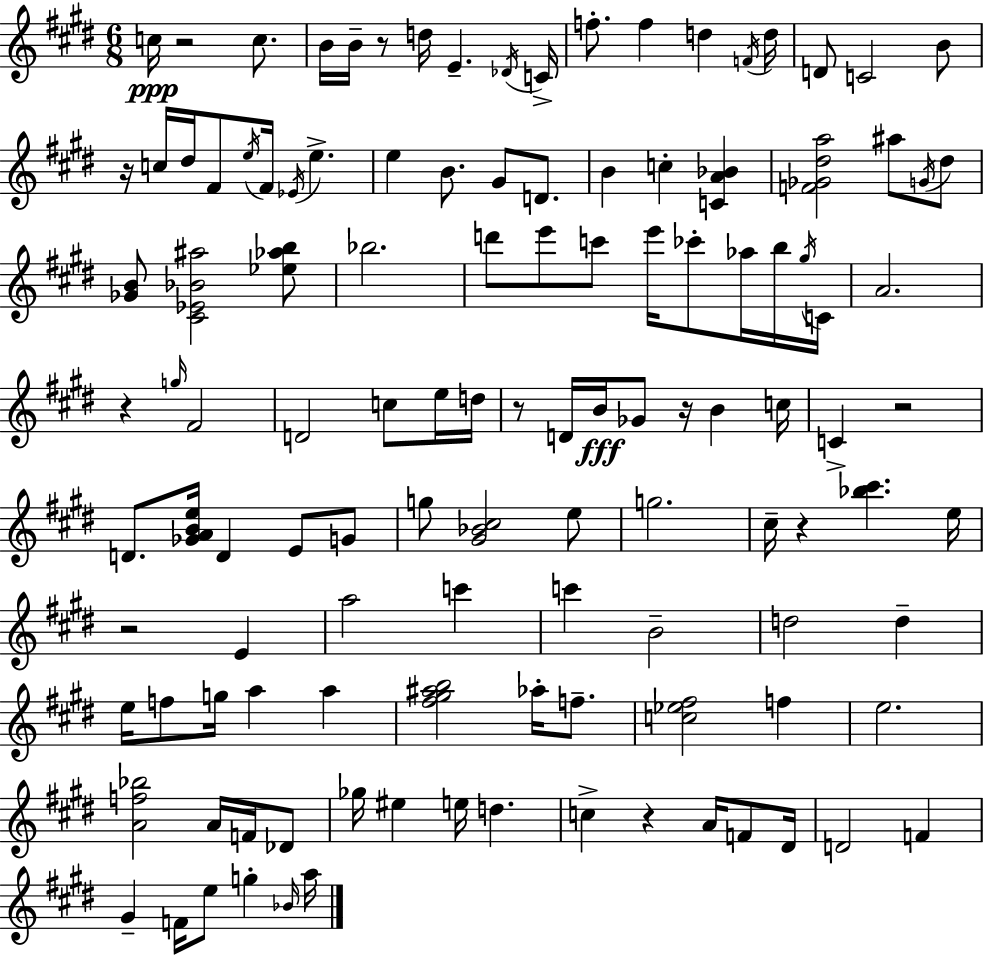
X:1
T:
M:6/8
L:1/8
K:E
!ppp!=c/2 z4 =c3/2 | B/2 !tenuto!B/2 z =d/2 !tenuto!E3 {/_D/2} !accent!=C/2 | .=f3/2 =f2 =d2 {/=F/2} =d/2 | =D =C4 B |
z/2 =c/2 d/2 F {/e/2} F/2 {/_E/2} !accent!=e3 | e2 B3/2 G =D3/2 | B2 .=c2 [=CA_B]2 | [=F_Gda]4 ^a {/=G/2} d |
[_GB] [C_E_B^a]4 [_e_a=b] | _b6 | =d' e' =c' e'/2 ._c' _a/2 b/2 {/g/2} =C/2 | A6 |
z2 {=g/2} F4 | =D4 =c e/2 =d/2 | z =D/2 !fff!B/2 _G z/2 B2 =c/2 | !accent!=C2 z4 |
=D3/2 [_GABe]/2 =D2 E =G | =g [^G_Bc]4 e | =g6 | !tenuto!c/2 z2 [_bc']3 e/2 |
z4 E2 | a4 =c'2 | =c'2 !tenuto!B4 | =d4 !tenuto!=d2 |
e/2 =f =g/2 a2 a2 | [fg^ab]4 ._a/2 !tenuto!=f3/2 | [=c_ef]4 =f2 | e6 |
[A=f_b]4 A/2 =F/2 _D | _g/2 ^e2 =e/2 =d3 | !accent!=c2 z2 A/2 =F D/2 | =D4 =F2 |
!tenuto!G2 =F/2 e .=g2 {_B/2} a/2 |]